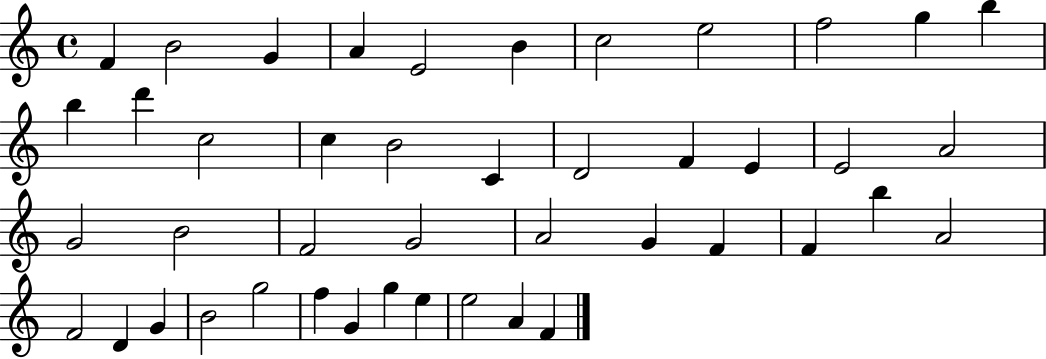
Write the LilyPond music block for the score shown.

{
  \clef treble
  \time 4/4
  \defaultTimeSignature
  \key c \major
  f'4 b'2 g'4 | a'4 e'2 b'4 | c''2 e''2 | f''2 g''4 b''4 | \break b''4 d'''4 c''2 | c''4 b'2 c'4 | d'2 f'4 e'4 | e'2 a'2 | \break g'2 b'2 | f'2 g'2 | a'2 g'4 f'4 | f'4 b''4 a'2 | \break f'2 d'4 g'4 | b'2 g''2 | f''4 g'4 g''4 e''4 | e''2 a'4 f'4 | \break \bar "|."
}